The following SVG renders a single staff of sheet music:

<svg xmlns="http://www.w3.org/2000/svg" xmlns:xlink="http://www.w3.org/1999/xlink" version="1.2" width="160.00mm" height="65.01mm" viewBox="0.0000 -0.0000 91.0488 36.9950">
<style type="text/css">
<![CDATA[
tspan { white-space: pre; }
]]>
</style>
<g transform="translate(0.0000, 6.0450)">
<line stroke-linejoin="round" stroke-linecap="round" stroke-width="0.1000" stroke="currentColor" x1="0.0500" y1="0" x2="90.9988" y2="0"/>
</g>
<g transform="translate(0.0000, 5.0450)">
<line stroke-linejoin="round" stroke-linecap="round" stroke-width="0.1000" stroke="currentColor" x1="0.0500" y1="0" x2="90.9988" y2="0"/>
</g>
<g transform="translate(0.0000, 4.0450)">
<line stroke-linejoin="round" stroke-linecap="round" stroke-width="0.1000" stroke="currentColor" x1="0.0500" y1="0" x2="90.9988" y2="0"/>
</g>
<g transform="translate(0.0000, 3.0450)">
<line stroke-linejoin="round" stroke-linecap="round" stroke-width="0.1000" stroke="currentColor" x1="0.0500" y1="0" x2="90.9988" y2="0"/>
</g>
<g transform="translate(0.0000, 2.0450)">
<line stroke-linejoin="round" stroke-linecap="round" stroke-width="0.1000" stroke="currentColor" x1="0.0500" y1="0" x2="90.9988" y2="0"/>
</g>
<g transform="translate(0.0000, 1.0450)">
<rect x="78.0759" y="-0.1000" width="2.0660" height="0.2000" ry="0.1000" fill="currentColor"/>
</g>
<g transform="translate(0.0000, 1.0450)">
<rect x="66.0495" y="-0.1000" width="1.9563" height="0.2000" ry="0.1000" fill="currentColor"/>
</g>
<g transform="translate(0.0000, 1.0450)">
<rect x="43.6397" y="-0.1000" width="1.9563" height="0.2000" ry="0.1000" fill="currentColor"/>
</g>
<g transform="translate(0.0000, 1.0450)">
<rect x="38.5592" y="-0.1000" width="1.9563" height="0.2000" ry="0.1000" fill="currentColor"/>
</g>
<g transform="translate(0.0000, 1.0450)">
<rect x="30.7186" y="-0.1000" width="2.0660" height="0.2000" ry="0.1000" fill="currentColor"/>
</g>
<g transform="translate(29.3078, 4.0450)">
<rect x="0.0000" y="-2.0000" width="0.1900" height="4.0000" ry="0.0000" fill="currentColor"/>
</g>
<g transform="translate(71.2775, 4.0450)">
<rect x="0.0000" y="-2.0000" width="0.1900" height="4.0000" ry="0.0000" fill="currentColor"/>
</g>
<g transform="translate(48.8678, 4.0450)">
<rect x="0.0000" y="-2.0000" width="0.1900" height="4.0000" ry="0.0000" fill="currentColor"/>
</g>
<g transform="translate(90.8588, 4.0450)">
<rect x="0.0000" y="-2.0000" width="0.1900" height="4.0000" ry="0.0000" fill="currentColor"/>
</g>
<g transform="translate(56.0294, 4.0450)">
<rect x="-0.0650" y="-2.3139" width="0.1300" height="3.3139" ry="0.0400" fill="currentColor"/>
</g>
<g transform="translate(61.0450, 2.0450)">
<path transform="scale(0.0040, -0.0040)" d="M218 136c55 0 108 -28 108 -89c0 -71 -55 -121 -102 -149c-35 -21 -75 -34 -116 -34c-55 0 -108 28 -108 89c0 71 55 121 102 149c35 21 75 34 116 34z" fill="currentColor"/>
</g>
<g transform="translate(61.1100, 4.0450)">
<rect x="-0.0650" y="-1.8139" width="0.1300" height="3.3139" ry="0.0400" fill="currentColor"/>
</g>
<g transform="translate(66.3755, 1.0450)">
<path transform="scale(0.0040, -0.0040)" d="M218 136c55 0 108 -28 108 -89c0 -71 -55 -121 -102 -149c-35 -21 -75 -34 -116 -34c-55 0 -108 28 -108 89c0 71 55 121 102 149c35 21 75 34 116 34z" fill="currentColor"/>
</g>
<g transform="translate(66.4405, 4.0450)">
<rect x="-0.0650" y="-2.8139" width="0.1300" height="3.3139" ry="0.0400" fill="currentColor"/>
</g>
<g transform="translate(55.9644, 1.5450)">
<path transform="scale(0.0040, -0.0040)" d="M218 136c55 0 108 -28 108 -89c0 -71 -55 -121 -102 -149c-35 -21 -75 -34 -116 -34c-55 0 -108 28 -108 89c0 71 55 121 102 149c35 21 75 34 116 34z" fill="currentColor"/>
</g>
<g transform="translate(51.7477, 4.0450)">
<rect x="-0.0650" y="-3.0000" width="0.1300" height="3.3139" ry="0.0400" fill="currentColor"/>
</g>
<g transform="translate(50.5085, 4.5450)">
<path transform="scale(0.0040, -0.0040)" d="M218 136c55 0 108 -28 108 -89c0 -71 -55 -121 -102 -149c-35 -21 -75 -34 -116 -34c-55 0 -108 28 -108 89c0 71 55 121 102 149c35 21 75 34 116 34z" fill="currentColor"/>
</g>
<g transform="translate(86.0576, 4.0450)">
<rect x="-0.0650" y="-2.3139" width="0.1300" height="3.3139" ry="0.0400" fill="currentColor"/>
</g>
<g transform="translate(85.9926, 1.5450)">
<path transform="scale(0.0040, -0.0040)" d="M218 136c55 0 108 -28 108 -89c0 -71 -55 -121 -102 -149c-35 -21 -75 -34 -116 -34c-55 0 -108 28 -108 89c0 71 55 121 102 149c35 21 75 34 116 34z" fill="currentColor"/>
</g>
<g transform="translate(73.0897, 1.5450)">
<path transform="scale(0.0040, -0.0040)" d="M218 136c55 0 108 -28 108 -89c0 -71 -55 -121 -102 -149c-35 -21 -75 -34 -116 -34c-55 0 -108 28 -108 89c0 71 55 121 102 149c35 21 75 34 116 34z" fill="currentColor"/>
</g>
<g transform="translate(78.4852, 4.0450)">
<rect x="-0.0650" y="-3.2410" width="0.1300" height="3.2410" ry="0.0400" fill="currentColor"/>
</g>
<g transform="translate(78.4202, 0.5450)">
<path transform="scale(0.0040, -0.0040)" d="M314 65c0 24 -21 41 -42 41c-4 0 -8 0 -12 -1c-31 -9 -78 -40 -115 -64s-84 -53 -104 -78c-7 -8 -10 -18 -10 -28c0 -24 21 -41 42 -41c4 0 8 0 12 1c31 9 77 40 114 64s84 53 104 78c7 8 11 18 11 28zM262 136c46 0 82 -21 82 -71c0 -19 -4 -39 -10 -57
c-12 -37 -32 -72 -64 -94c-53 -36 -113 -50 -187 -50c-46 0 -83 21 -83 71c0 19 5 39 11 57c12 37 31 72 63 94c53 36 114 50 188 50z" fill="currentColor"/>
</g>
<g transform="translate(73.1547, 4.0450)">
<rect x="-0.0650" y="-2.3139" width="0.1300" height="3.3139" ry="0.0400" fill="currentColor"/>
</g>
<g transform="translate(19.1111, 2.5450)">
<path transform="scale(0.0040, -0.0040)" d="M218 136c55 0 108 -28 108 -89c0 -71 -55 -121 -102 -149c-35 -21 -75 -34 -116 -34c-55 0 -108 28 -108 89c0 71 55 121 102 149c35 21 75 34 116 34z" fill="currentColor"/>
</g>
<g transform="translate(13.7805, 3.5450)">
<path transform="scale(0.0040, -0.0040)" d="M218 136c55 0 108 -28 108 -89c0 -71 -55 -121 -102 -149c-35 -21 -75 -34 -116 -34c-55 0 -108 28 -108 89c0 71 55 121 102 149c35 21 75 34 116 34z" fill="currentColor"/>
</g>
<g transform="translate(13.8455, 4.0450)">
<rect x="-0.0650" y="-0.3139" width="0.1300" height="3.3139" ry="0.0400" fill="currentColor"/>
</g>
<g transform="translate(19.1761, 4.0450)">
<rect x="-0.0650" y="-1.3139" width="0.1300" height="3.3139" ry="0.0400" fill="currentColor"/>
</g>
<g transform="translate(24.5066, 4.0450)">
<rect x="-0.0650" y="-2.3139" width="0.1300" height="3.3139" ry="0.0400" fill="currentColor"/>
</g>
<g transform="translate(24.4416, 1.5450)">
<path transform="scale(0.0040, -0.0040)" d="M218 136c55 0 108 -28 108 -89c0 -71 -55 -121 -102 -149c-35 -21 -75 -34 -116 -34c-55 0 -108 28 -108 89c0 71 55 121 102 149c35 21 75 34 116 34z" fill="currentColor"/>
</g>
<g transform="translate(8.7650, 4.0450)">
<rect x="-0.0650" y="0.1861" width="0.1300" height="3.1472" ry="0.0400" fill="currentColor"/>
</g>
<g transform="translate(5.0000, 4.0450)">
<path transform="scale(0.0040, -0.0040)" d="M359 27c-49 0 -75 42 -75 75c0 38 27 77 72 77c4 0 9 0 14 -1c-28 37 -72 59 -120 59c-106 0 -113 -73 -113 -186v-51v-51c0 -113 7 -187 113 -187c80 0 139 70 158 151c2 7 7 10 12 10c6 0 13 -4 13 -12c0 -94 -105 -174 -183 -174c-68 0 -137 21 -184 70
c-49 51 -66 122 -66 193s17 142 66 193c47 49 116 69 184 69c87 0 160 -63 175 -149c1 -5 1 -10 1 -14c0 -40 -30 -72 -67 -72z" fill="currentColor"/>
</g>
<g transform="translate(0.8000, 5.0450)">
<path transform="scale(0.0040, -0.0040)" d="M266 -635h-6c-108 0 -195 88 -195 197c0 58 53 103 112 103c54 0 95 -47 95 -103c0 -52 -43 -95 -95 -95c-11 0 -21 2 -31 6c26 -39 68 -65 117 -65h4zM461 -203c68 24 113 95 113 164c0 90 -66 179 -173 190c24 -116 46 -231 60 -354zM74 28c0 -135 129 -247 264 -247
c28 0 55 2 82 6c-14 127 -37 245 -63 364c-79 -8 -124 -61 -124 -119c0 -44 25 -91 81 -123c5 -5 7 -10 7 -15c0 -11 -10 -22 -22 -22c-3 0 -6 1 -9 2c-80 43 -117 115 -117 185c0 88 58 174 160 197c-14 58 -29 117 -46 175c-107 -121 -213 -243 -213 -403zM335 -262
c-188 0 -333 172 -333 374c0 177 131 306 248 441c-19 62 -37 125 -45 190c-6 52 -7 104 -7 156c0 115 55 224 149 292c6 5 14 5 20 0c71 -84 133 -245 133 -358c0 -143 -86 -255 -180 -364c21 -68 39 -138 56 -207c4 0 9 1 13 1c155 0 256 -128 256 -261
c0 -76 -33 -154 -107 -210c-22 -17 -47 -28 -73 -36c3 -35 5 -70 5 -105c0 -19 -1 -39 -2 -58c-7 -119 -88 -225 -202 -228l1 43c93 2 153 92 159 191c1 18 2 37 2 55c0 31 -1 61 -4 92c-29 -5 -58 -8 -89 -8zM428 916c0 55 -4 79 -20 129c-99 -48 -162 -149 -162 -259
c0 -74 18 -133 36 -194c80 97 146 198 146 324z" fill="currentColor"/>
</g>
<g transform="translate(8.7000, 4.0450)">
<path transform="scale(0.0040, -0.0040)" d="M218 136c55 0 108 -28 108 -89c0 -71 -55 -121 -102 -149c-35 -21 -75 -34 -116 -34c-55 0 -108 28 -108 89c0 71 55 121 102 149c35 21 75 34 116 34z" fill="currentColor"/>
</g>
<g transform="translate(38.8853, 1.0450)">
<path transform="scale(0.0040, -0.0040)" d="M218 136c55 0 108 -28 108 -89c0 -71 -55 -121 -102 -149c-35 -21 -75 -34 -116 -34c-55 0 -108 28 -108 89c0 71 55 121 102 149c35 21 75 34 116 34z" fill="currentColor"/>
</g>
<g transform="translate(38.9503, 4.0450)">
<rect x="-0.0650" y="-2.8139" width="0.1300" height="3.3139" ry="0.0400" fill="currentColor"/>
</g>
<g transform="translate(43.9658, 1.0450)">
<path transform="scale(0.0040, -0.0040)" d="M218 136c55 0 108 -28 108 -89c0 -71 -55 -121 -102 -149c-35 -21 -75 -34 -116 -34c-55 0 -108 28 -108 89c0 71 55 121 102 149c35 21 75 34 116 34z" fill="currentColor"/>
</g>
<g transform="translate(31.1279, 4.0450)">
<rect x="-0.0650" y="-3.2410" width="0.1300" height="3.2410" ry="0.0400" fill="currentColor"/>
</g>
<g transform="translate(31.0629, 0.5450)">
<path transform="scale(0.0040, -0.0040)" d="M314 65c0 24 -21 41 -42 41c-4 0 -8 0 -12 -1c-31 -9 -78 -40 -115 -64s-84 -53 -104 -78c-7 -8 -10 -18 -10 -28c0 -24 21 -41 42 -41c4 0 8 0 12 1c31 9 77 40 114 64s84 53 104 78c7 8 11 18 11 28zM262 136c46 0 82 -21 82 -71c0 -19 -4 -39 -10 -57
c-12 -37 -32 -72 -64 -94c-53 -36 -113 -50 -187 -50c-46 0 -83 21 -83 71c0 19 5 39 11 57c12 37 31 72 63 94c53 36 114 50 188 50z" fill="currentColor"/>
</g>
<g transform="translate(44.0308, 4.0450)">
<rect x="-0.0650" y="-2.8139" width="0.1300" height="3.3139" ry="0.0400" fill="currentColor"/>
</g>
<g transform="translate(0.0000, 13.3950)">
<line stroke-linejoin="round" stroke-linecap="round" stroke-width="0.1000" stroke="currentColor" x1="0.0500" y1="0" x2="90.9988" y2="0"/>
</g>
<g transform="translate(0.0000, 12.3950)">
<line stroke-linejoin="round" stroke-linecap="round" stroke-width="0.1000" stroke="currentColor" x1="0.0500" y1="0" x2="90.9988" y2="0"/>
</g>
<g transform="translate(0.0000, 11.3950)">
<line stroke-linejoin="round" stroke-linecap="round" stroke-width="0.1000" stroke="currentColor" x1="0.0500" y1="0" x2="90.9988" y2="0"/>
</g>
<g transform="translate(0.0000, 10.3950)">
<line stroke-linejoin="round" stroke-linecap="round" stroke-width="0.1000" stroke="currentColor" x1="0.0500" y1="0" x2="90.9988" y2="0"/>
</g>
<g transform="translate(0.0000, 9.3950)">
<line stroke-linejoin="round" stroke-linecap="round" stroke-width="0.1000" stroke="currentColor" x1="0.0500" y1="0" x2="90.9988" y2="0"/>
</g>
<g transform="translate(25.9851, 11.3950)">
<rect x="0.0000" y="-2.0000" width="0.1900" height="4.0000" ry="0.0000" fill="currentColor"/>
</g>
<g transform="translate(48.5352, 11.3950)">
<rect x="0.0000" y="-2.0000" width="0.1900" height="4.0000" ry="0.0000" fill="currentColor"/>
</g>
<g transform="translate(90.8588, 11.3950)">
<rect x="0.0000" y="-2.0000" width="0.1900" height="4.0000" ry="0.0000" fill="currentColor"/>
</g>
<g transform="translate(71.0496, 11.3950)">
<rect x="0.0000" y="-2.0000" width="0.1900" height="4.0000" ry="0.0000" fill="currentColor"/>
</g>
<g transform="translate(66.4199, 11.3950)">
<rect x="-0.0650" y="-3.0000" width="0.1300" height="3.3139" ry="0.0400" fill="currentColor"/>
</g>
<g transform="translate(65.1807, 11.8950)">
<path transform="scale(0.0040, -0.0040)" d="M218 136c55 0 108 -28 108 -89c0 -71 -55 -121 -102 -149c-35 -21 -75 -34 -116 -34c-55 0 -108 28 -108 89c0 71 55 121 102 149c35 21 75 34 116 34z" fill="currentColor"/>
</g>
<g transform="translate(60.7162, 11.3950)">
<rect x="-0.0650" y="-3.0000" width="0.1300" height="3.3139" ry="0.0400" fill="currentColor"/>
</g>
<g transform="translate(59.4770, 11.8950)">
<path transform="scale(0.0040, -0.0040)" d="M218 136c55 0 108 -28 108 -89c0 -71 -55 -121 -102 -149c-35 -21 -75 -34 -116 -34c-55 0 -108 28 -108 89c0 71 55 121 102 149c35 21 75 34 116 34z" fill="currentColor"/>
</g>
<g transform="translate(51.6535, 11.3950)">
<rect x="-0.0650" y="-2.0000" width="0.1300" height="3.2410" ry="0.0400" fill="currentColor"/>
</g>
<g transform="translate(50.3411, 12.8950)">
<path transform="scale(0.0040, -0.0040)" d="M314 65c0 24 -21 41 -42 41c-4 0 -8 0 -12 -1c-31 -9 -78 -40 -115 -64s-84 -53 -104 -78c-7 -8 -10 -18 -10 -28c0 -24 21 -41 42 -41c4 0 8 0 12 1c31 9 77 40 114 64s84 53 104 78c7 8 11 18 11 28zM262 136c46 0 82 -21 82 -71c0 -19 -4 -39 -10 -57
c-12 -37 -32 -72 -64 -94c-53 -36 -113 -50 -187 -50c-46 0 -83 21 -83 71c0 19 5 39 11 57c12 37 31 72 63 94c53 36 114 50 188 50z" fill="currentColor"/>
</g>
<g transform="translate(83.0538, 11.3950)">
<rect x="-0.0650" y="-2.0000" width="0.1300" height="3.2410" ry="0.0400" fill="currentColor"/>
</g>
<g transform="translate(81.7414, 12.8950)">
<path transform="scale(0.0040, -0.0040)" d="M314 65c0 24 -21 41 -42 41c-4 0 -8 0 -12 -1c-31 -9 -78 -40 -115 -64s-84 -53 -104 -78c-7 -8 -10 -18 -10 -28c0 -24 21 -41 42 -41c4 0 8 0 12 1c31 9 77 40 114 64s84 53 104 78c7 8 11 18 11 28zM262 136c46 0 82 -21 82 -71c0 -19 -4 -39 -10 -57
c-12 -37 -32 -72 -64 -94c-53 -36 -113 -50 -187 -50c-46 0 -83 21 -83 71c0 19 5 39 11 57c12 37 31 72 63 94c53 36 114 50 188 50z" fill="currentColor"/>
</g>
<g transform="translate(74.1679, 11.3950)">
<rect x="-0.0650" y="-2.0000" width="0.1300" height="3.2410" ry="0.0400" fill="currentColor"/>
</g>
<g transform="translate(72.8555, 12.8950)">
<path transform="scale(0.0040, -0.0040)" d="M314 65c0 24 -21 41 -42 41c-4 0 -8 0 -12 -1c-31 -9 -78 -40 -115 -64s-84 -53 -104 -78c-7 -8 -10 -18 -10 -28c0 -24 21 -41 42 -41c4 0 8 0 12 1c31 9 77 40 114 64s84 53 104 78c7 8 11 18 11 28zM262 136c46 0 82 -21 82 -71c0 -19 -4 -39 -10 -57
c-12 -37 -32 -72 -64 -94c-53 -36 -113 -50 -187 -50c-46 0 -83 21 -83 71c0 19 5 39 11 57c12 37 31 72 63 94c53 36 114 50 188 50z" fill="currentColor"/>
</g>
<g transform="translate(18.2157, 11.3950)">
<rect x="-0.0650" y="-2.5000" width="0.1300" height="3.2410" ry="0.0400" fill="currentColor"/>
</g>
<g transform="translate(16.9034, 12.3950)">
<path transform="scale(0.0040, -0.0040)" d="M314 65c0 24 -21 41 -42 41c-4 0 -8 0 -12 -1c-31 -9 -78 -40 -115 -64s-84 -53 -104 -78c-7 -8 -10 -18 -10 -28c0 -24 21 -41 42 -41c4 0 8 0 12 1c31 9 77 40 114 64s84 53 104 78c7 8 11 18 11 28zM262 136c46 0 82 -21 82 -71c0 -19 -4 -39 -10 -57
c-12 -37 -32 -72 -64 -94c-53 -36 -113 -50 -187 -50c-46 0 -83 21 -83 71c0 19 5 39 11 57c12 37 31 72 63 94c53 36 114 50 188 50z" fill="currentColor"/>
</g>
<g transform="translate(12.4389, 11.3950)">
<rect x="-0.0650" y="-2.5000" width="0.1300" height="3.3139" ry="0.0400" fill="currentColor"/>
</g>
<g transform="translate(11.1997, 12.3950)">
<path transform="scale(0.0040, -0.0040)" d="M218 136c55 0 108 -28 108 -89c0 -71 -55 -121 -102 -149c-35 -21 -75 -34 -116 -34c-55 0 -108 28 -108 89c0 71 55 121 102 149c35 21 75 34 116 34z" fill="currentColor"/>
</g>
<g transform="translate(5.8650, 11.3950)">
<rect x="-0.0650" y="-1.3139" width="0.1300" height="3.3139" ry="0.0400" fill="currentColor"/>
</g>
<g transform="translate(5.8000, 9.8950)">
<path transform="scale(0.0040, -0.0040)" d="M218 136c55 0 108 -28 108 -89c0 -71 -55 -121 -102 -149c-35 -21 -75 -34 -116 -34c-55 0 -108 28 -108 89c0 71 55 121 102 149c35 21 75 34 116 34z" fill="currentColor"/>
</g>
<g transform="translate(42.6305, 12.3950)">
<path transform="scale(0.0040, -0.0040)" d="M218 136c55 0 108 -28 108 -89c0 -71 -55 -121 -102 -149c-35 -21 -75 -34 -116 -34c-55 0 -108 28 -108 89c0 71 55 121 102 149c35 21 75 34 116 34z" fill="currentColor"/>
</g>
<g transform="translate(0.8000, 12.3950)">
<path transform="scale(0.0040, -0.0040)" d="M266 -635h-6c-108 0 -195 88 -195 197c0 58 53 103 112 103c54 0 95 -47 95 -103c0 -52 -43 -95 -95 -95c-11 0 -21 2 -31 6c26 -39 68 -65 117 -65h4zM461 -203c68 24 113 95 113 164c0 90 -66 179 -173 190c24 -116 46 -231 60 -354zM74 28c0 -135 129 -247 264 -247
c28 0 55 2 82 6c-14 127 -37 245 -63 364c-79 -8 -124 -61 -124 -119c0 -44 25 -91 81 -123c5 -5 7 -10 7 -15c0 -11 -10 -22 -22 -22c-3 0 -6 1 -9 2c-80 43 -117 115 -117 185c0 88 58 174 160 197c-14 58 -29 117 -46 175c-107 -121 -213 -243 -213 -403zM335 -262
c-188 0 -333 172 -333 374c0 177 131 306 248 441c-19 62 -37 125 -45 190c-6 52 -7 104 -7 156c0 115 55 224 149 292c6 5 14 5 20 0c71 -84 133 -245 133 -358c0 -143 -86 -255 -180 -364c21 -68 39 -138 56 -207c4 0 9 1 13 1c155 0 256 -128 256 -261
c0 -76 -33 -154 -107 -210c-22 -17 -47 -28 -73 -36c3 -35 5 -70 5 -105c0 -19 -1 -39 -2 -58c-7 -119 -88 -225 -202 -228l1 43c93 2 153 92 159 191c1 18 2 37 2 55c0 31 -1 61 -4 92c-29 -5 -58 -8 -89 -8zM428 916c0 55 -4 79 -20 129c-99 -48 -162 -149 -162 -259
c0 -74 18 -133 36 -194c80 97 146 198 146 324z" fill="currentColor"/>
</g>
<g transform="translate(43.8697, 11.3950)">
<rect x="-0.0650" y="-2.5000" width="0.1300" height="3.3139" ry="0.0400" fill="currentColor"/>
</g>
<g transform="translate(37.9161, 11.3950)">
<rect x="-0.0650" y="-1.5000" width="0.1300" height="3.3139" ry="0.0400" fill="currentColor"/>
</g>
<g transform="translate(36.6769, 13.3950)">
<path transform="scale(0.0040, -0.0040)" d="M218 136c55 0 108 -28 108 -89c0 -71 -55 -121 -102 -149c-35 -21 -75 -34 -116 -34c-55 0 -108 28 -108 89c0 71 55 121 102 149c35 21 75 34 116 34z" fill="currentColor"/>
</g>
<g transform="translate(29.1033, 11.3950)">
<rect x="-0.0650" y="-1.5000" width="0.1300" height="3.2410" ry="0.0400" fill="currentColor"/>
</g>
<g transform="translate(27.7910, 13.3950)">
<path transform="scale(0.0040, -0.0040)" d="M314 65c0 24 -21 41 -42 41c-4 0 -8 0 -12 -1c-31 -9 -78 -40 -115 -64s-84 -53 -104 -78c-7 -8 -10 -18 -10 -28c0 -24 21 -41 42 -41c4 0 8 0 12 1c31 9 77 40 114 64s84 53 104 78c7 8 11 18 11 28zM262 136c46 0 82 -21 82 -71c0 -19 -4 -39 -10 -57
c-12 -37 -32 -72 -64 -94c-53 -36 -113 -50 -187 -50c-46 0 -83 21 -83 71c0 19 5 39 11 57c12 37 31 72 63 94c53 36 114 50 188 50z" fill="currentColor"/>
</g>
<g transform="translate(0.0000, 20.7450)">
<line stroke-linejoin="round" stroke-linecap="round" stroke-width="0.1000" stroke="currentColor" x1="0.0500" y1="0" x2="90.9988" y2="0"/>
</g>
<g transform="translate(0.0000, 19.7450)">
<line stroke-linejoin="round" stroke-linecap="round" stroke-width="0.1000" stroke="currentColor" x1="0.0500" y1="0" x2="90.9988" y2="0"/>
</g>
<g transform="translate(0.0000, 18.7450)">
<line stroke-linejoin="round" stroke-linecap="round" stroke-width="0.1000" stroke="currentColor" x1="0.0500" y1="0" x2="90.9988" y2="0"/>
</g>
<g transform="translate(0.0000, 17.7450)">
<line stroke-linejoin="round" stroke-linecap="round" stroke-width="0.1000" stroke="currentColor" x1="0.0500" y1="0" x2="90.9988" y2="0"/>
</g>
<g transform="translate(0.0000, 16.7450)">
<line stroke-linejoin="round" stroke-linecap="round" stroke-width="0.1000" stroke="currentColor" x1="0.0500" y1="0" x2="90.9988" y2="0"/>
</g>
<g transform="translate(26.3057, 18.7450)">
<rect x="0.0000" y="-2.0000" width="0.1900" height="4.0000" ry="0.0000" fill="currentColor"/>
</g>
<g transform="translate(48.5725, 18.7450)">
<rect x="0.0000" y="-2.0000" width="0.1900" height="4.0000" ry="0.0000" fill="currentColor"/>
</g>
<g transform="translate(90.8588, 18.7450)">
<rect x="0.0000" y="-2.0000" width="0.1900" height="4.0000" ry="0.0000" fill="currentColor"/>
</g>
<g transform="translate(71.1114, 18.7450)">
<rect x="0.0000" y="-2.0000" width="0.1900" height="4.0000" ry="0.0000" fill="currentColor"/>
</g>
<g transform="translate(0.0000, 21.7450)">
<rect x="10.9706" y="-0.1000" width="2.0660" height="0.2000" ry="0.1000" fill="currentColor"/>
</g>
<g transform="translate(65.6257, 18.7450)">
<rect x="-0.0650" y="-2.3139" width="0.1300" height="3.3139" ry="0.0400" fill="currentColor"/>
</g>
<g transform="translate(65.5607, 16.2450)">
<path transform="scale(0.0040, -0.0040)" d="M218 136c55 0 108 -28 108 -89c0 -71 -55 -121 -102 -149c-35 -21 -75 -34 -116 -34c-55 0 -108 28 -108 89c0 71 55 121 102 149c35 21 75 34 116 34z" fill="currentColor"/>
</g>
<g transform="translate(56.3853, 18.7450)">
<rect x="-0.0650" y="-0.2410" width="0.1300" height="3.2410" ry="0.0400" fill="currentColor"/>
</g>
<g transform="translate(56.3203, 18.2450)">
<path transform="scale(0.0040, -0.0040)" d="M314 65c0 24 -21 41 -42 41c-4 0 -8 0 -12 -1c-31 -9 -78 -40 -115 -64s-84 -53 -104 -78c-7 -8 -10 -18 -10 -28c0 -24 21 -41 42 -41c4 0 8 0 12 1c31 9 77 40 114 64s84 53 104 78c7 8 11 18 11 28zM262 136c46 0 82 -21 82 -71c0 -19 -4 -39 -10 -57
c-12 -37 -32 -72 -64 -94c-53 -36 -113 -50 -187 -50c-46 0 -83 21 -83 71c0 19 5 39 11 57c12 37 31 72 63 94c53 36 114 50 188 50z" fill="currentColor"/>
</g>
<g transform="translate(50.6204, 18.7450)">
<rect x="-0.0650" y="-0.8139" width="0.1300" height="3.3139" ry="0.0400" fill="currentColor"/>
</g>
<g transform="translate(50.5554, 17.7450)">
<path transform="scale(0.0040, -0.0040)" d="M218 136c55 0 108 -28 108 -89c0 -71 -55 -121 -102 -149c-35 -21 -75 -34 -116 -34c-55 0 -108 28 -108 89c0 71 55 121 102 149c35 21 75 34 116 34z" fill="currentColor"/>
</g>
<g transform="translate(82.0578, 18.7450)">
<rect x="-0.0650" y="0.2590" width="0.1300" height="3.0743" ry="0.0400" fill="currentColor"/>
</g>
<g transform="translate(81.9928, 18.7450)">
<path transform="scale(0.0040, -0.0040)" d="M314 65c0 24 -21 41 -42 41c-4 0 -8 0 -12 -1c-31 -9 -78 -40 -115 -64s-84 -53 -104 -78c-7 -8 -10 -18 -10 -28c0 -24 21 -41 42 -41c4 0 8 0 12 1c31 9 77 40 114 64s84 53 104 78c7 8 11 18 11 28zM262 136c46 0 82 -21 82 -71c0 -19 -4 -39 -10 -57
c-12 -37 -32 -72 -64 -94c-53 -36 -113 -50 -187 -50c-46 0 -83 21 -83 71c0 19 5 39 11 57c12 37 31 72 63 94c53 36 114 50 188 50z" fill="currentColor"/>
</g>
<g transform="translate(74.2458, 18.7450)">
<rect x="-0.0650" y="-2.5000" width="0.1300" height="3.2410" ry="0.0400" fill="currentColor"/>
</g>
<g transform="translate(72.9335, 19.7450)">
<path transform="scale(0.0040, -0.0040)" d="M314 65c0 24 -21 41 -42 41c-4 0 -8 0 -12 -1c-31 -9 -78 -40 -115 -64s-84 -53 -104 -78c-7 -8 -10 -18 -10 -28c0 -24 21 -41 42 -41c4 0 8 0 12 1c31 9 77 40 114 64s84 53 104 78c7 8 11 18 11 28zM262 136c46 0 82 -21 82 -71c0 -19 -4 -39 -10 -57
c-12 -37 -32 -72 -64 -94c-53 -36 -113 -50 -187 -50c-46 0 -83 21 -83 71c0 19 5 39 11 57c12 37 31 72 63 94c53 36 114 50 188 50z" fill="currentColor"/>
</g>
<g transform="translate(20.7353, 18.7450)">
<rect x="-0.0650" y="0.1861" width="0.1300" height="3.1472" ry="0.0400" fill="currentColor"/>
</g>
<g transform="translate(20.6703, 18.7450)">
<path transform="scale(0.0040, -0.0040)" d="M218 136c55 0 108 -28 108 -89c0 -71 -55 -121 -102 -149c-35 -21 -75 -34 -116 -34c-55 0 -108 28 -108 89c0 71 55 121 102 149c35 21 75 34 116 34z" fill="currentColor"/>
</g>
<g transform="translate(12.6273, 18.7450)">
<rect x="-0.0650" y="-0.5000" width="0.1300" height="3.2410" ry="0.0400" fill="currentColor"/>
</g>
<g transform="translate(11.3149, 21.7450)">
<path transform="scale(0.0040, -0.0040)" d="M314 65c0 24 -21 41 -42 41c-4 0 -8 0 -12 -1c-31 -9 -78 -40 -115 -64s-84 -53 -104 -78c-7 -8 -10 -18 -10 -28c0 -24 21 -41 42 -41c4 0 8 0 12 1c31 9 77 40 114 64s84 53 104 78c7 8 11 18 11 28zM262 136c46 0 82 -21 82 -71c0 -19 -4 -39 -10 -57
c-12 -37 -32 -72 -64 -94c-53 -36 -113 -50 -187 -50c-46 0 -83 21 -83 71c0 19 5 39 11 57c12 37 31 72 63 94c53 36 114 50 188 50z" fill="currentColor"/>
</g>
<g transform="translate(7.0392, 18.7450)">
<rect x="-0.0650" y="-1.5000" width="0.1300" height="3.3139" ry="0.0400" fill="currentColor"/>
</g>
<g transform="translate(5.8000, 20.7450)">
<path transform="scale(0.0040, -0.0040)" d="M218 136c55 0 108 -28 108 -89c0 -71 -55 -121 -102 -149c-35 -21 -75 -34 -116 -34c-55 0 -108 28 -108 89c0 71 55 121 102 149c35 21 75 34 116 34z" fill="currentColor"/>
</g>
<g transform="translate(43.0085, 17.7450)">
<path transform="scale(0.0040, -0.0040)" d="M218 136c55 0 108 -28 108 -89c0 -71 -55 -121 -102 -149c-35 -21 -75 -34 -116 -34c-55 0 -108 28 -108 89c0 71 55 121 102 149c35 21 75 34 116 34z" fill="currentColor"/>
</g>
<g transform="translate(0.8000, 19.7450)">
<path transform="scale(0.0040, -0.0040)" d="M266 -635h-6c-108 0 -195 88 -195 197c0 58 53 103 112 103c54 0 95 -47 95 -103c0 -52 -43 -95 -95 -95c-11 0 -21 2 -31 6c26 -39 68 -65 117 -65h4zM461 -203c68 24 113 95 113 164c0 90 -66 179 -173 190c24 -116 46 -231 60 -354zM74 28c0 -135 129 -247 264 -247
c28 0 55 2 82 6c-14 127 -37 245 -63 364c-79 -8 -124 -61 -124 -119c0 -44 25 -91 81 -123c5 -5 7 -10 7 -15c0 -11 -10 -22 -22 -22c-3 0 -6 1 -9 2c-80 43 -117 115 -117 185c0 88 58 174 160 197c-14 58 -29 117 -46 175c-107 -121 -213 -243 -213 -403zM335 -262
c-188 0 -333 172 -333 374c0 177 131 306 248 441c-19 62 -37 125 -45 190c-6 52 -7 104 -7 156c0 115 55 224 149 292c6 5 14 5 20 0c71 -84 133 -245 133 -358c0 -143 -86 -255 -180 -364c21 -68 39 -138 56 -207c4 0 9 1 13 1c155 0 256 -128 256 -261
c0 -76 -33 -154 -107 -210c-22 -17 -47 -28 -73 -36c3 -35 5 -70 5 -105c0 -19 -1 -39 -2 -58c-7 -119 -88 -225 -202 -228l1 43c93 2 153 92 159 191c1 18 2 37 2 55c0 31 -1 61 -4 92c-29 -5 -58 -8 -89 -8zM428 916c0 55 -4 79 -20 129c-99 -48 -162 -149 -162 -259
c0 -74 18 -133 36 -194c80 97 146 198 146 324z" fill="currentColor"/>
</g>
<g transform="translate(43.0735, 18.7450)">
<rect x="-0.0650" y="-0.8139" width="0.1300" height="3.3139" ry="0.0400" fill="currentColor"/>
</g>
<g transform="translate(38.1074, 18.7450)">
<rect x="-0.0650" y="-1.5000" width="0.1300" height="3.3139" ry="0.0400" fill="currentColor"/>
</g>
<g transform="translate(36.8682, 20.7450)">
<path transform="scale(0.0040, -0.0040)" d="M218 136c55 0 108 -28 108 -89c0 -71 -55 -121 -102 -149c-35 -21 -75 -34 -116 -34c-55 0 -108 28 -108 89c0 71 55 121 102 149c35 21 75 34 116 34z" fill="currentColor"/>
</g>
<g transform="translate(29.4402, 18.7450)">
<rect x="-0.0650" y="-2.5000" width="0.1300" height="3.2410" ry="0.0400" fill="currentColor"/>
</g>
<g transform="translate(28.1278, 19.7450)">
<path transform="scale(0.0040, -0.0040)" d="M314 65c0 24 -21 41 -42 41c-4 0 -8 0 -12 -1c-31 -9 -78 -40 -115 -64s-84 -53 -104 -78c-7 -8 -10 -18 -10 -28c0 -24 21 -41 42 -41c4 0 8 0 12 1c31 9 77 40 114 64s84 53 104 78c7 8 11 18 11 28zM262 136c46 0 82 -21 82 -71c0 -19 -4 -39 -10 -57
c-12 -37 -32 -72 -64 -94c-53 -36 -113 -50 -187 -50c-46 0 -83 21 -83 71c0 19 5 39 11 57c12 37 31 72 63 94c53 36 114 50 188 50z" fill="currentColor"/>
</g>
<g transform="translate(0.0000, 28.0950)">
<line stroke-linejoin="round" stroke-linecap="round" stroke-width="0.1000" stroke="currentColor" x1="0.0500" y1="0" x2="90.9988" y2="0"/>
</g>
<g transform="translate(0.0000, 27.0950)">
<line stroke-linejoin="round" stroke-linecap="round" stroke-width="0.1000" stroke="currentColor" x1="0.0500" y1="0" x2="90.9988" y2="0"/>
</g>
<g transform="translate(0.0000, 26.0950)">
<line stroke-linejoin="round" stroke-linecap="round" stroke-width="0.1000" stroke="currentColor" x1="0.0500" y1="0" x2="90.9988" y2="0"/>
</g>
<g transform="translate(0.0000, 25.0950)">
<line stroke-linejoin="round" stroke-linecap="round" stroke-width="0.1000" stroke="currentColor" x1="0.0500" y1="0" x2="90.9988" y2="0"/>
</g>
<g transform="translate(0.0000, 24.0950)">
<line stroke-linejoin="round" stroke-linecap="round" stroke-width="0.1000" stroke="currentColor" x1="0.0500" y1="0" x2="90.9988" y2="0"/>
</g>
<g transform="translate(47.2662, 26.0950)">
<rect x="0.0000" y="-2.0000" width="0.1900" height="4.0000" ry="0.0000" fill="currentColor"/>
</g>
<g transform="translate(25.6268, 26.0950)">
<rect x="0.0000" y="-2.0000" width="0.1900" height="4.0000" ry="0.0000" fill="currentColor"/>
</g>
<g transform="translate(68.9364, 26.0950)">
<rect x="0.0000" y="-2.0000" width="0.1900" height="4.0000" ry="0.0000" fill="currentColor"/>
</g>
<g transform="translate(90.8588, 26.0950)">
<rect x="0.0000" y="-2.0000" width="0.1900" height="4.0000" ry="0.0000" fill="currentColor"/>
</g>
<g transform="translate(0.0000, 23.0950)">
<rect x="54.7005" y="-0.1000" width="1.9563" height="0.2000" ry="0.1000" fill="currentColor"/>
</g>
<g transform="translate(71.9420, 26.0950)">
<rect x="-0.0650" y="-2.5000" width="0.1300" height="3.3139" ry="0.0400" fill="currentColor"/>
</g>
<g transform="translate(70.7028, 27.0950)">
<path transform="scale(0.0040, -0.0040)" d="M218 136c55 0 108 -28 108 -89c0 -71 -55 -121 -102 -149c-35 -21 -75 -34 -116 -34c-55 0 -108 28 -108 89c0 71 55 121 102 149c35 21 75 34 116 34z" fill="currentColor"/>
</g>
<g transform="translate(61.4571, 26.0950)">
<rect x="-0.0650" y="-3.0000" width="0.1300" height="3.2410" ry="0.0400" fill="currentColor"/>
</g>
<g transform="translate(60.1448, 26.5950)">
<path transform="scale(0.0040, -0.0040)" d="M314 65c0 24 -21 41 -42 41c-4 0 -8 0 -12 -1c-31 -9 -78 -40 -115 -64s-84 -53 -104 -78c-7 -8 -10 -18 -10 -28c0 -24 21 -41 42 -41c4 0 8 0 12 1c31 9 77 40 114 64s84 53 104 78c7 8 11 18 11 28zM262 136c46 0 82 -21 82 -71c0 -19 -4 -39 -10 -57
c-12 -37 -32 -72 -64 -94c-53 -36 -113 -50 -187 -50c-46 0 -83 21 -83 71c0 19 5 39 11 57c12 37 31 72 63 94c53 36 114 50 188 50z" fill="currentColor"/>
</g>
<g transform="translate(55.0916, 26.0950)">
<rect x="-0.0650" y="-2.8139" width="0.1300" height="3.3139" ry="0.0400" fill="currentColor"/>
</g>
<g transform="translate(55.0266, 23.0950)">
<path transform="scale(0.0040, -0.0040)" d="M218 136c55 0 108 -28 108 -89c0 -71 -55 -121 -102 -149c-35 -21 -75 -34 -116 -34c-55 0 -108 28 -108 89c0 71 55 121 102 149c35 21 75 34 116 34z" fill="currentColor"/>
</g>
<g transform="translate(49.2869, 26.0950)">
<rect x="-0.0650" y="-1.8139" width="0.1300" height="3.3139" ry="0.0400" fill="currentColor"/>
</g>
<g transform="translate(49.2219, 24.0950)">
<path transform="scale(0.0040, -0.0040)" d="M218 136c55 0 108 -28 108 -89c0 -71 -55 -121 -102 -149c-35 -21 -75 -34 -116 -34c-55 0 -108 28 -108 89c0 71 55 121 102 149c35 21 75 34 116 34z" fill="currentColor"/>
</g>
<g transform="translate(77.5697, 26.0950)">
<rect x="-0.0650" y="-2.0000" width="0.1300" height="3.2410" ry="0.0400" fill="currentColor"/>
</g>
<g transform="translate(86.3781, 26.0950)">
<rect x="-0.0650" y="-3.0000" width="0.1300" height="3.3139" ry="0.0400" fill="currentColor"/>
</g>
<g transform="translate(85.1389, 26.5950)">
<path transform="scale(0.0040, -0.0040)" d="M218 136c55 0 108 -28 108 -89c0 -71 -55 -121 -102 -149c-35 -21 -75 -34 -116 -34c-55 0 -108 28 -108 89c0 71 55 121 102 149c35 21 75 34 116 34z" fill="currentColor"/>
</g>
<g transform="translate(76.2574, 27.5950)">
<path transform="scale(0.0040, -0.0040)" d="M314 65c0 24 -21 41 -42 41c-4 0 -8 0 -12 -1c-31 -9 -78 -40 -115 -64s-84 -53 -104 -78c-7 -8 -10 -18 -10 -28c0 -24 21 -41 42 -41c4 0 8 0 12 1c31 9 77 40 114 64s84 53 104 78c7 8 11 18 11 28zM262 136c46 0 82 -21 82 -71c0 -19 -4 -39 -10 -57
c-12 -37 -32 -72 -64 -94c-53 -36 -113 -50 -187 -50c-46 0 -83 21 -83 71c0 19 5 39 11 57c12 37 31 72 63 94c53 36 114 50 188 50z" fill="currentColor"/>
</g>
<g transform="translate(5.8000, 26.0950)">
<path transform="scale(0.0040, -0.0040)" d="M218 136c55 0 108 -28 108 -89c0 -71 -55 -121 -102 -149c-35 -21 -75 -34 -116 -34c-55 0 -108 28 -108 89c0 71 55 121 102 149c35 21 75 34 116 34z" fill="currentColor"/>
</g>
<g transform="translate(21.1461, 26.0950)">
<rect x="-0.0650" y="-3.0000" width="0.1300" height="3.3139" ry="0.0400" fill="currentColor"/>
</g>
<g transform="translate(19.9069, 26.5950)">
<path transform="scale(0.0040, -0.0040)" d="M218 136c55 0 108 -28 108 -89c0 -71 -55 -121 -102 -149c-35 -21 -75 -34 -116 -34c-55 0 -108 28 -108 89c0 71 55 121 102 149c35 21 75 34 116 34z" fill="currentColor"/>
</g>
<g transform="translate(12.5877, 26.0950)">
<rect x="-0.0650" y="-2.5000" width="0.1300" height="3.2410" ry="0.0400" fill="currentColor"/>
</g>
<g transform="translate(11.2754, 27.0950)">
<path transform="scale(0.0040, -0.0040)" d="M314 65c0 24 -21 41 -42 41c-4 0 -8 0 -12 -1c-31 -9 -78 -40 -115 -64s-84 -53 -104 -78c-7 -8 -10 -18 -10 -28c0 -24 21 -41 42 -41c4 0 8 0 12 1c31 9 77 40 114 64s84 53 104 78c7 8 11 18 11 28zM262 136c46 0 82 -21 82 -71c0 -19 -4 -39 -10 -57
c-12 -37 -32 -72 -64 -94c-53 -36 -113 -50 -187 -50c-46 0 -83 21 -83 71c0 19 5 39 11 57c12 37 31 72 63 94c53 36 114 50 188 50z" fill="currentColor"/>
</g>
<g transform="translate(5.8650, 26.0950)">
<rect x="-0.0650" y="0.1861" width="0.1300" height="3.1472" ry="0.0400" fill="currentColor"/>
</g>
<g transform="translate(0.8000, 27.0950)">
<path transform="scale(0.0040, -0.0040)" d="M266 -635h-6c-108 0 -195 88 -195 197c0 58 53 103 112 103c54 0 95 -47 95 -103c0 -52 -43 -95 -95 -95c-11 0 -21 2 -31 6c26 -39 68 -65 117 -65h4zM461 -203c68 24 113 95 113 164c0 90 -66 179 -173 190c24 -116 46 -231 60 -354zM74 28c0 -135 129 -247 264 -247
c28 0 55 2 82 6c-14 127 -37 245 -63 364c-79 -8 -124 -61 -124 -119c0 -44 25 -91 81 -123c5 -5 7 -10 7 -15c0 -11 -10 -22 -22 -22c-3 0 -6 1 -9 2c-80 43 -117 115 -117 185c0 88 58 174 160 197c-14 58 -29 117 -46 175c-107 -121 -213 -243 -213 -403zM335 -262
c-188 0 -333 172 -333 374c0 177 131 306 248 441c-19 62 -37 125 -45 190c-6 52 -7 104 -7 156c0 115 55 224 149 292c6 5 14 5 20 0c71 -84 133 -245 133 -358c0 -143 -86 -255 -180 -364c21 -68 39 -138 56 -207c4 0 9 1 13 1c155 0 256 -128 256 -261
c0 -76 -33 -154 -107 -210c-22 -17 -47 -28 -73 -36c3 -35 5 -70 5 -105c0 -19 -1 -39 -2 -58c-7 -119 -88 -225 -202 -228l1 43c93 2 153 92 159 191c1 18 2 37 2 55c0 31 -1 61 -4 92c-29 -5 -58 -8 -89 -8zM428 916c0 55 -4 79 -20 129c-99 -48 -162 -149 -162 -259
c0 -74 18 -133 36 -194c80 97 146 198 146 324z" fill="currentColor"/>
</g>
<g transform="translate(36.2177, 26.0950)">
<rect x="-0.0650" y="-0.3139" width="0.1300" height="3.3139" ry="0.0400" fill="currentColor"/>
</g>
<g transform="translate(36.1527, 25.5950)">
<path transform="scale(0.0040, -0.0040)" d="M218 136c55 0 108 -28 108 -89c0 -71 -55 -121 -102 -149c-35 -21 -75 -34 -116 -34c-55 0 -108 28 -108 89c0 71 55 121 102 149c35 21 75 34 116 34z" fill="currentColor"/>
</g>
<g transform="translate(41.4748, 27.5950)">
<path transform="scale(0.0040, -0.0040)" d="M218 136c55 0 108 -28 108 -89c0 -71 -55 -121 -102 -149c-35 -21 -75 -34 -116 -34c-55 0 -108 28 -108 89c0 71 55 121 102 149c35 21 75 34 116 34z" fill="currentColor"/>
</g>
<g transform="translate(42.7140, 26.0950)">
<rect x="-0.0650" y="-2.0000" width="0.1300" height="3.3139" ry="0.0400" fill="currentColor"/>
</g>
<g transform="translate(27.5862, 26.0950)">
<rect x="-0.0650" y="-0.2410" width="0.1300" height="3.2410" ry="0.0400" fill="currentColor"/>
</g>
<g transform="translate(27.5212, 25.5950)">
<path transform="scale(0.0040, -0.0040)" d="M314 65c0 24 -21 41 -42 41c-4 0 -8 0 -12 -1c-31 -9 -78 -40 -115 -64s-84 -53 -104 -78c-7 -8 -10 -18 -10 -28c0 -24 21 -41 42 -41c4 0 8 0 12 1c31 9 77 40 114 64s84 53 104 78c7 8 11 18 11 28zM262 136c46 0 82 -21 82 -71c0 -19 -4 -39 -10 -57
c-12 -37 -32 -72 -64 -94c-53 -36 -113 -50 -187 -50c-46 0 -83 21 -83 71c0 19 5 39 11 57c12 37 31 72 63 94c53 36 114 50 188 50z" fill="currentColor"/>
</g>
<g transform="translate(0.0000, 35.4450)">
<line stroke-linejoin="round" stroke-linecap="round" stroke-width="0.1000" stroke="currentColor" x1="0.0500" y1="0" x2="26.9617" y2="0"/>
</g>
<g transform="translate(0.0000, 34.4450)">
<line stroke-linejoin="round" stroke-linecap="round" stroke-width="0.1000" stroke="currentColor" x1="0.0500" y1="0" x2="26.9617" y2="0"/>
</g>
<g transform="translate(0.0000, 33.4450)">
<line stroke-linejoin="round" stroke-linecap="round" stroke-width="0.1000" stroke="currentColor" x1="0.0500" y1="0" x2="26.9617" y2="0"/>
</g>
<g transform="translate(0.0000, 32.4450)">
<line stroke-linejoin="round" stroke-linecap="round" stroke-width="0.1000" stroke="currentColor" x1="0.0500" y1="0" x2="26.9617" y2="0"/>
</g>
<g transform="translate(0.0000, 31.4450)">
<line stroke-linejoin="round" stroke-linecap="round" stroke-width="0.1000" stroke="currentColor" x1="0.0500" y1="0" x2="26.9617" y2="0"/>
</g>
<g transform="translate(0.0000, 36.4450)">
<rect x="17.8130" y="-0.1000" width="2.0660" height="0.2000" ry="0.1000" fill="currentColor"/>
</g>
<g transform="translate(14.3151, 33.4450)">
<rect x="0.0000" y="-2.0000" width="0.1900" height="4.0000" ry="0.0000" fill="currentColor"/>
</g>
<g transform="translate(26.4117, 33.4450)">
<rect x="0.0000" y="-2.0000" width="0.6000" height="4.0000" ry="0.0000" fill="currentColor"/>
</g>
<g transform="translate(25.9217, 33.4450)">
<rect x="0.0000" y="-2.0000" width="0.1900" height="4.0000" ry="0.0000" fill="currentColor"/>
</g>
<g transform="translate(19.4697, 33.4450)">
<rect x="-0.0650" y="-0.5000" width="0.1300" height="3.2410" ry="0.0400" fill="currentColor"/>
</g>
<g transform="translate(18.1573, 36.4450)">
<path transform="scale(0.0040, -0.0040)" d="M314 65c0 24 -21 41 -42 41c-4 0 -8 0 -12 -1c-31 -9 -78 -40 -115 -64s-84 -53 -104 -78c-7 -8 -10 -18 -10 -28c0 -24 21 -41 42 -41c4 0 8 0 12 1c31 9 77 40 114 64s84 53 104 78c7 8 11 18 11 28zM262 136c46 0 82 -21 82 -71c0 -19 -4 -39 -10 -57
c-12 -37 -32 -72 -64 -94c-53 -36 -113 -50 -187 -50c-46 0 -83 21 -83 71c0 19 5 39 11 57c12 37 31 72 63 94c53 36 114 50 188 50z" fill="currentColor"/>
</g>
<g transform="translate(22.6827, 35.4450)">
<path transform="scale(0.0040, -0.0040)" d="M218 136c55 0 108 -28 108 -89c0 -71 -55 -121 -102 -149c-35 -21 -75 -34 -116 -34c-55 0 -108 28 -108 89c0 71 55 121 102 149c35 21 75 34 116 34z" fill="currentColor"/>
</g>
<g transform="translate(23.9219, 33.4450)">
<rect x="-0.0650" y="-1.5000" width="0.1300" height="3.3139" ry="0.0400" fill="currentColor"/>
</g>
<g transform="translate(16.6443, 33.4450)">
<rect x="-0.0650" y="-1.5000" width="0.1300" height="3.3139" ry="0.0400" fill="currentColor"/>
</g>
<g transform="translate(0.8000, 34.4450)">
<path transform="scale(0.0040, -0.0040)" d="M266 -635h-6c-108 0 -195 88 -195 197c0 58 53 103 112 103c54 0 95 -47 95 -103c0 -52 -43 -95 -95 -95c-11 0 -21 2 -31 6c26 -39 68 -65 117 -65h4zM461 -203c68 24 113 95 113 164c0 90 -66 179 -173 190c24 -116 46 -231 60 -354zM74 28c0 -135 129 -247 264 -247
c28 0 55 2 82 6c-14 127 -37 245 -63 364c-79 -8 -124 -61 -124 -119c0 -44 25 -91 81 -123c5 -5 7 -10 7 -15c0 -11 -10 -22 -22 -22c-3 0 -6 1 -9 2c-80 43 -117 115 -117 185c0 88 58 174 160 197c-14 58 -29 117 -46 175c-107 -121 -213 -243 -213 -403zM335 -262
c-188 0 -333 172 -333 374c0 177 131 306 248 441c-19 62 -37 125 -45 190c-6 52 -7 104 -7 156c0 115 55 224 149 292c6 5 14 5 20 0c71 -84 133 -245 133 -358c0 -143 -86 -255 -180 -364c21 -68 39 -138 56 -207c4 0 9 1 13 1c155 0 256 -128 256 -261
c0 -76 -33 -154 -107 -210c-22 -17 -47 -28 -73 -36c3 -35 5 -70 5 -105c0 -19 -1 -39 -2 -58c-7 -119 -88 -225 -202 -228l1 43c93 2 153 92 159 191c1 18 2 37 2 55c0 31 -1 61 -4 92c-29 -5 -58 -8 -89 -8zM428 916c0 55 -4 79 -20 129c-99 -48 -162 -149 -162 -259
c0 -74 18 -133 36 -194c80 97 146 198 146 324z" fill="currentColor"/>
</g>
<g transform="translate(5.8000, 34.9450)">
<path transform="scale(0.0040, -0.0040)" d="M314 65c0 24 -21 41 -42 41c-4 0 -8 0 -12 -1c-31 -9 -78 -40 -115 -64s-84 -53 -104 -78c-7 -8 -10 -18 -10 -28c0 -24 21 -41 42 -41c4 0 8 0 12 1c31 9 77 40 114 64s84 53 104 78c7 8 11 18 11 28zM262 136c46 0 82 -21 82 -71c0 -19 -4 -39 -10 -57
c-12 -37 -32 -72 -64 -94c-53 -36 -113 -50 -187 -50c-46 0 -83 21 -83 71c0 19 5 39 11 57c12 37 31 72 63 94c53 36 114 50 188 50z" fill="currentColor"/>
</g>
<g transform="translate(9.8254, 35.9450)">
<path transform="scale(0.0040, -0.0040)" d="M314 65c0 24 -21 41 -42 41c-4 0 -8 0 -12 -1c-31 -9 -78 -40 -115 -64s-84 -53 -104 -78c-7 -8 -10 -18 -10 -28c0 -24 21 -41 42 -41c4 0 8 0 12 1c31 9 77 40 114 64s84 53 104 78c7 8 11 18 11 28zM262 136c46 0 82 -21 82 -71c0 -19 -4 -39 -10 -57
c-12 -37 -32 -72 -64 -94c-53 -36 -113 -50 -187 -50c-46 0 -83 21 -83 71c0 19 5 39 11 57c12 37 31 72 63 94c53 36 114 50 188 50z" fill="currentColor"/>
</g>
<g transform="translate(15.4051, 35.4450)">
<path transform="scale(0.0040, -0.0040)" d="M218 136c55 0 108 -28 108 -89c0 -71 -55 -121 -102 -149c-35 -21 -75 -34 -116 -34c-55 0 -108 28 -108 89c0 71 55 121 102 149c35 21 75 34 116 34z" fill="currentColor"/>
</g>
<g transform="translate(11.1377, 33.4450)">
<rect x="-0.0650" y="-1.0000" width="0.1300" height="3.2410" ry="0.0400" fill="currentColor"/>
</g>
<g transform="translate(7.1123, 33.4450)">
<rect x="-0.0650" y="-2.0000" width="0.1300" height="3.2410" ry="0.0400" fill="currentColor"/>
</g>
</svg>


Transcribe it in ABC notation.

X:1
T:
M:C
L:1/8
K:C
B2 c2 e2 g2 | b4 a2 a2 | A2 g2 f2 a2 | g2 b4 g2 |
e2 G2 G4 | E4 E2 G2 | F4 A2 A2 | F4 F4 |
E2 C4 B2 | G4 E2 d2 | d2 c4 g2 | G4 B4 |
B2 G4 A2 | c4 c2 F2 | f2 a2 A4 | G2 F4 A2 |
F4 D4 | E2 C4 E2 |]